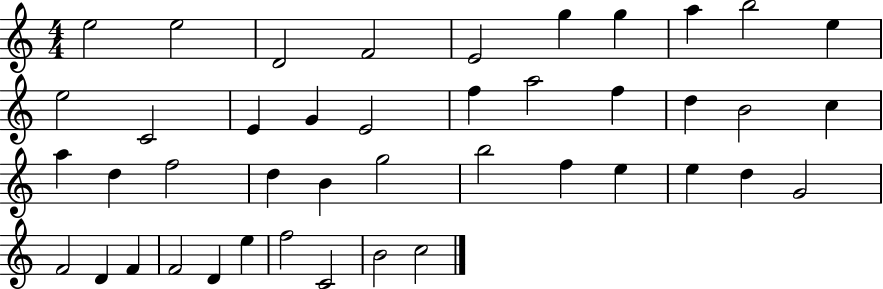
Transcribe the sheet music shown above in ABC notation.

X:1
T:
M:4/4
L:1/8
K:C
e4 e4 | D4 F4 | E4 g2 g2 | a2 b4 e2 |
e4 C4 | E2 G2 E4 | f2 a4 f2 | d2 B4 c2 |
a2 d2 f4 | d2 B2 g4 | b4 f2 e2 | e2 d2 G4 |
F4 D2 F2 | F4 D2 e2 | f4 C4 | B4 c4 |]